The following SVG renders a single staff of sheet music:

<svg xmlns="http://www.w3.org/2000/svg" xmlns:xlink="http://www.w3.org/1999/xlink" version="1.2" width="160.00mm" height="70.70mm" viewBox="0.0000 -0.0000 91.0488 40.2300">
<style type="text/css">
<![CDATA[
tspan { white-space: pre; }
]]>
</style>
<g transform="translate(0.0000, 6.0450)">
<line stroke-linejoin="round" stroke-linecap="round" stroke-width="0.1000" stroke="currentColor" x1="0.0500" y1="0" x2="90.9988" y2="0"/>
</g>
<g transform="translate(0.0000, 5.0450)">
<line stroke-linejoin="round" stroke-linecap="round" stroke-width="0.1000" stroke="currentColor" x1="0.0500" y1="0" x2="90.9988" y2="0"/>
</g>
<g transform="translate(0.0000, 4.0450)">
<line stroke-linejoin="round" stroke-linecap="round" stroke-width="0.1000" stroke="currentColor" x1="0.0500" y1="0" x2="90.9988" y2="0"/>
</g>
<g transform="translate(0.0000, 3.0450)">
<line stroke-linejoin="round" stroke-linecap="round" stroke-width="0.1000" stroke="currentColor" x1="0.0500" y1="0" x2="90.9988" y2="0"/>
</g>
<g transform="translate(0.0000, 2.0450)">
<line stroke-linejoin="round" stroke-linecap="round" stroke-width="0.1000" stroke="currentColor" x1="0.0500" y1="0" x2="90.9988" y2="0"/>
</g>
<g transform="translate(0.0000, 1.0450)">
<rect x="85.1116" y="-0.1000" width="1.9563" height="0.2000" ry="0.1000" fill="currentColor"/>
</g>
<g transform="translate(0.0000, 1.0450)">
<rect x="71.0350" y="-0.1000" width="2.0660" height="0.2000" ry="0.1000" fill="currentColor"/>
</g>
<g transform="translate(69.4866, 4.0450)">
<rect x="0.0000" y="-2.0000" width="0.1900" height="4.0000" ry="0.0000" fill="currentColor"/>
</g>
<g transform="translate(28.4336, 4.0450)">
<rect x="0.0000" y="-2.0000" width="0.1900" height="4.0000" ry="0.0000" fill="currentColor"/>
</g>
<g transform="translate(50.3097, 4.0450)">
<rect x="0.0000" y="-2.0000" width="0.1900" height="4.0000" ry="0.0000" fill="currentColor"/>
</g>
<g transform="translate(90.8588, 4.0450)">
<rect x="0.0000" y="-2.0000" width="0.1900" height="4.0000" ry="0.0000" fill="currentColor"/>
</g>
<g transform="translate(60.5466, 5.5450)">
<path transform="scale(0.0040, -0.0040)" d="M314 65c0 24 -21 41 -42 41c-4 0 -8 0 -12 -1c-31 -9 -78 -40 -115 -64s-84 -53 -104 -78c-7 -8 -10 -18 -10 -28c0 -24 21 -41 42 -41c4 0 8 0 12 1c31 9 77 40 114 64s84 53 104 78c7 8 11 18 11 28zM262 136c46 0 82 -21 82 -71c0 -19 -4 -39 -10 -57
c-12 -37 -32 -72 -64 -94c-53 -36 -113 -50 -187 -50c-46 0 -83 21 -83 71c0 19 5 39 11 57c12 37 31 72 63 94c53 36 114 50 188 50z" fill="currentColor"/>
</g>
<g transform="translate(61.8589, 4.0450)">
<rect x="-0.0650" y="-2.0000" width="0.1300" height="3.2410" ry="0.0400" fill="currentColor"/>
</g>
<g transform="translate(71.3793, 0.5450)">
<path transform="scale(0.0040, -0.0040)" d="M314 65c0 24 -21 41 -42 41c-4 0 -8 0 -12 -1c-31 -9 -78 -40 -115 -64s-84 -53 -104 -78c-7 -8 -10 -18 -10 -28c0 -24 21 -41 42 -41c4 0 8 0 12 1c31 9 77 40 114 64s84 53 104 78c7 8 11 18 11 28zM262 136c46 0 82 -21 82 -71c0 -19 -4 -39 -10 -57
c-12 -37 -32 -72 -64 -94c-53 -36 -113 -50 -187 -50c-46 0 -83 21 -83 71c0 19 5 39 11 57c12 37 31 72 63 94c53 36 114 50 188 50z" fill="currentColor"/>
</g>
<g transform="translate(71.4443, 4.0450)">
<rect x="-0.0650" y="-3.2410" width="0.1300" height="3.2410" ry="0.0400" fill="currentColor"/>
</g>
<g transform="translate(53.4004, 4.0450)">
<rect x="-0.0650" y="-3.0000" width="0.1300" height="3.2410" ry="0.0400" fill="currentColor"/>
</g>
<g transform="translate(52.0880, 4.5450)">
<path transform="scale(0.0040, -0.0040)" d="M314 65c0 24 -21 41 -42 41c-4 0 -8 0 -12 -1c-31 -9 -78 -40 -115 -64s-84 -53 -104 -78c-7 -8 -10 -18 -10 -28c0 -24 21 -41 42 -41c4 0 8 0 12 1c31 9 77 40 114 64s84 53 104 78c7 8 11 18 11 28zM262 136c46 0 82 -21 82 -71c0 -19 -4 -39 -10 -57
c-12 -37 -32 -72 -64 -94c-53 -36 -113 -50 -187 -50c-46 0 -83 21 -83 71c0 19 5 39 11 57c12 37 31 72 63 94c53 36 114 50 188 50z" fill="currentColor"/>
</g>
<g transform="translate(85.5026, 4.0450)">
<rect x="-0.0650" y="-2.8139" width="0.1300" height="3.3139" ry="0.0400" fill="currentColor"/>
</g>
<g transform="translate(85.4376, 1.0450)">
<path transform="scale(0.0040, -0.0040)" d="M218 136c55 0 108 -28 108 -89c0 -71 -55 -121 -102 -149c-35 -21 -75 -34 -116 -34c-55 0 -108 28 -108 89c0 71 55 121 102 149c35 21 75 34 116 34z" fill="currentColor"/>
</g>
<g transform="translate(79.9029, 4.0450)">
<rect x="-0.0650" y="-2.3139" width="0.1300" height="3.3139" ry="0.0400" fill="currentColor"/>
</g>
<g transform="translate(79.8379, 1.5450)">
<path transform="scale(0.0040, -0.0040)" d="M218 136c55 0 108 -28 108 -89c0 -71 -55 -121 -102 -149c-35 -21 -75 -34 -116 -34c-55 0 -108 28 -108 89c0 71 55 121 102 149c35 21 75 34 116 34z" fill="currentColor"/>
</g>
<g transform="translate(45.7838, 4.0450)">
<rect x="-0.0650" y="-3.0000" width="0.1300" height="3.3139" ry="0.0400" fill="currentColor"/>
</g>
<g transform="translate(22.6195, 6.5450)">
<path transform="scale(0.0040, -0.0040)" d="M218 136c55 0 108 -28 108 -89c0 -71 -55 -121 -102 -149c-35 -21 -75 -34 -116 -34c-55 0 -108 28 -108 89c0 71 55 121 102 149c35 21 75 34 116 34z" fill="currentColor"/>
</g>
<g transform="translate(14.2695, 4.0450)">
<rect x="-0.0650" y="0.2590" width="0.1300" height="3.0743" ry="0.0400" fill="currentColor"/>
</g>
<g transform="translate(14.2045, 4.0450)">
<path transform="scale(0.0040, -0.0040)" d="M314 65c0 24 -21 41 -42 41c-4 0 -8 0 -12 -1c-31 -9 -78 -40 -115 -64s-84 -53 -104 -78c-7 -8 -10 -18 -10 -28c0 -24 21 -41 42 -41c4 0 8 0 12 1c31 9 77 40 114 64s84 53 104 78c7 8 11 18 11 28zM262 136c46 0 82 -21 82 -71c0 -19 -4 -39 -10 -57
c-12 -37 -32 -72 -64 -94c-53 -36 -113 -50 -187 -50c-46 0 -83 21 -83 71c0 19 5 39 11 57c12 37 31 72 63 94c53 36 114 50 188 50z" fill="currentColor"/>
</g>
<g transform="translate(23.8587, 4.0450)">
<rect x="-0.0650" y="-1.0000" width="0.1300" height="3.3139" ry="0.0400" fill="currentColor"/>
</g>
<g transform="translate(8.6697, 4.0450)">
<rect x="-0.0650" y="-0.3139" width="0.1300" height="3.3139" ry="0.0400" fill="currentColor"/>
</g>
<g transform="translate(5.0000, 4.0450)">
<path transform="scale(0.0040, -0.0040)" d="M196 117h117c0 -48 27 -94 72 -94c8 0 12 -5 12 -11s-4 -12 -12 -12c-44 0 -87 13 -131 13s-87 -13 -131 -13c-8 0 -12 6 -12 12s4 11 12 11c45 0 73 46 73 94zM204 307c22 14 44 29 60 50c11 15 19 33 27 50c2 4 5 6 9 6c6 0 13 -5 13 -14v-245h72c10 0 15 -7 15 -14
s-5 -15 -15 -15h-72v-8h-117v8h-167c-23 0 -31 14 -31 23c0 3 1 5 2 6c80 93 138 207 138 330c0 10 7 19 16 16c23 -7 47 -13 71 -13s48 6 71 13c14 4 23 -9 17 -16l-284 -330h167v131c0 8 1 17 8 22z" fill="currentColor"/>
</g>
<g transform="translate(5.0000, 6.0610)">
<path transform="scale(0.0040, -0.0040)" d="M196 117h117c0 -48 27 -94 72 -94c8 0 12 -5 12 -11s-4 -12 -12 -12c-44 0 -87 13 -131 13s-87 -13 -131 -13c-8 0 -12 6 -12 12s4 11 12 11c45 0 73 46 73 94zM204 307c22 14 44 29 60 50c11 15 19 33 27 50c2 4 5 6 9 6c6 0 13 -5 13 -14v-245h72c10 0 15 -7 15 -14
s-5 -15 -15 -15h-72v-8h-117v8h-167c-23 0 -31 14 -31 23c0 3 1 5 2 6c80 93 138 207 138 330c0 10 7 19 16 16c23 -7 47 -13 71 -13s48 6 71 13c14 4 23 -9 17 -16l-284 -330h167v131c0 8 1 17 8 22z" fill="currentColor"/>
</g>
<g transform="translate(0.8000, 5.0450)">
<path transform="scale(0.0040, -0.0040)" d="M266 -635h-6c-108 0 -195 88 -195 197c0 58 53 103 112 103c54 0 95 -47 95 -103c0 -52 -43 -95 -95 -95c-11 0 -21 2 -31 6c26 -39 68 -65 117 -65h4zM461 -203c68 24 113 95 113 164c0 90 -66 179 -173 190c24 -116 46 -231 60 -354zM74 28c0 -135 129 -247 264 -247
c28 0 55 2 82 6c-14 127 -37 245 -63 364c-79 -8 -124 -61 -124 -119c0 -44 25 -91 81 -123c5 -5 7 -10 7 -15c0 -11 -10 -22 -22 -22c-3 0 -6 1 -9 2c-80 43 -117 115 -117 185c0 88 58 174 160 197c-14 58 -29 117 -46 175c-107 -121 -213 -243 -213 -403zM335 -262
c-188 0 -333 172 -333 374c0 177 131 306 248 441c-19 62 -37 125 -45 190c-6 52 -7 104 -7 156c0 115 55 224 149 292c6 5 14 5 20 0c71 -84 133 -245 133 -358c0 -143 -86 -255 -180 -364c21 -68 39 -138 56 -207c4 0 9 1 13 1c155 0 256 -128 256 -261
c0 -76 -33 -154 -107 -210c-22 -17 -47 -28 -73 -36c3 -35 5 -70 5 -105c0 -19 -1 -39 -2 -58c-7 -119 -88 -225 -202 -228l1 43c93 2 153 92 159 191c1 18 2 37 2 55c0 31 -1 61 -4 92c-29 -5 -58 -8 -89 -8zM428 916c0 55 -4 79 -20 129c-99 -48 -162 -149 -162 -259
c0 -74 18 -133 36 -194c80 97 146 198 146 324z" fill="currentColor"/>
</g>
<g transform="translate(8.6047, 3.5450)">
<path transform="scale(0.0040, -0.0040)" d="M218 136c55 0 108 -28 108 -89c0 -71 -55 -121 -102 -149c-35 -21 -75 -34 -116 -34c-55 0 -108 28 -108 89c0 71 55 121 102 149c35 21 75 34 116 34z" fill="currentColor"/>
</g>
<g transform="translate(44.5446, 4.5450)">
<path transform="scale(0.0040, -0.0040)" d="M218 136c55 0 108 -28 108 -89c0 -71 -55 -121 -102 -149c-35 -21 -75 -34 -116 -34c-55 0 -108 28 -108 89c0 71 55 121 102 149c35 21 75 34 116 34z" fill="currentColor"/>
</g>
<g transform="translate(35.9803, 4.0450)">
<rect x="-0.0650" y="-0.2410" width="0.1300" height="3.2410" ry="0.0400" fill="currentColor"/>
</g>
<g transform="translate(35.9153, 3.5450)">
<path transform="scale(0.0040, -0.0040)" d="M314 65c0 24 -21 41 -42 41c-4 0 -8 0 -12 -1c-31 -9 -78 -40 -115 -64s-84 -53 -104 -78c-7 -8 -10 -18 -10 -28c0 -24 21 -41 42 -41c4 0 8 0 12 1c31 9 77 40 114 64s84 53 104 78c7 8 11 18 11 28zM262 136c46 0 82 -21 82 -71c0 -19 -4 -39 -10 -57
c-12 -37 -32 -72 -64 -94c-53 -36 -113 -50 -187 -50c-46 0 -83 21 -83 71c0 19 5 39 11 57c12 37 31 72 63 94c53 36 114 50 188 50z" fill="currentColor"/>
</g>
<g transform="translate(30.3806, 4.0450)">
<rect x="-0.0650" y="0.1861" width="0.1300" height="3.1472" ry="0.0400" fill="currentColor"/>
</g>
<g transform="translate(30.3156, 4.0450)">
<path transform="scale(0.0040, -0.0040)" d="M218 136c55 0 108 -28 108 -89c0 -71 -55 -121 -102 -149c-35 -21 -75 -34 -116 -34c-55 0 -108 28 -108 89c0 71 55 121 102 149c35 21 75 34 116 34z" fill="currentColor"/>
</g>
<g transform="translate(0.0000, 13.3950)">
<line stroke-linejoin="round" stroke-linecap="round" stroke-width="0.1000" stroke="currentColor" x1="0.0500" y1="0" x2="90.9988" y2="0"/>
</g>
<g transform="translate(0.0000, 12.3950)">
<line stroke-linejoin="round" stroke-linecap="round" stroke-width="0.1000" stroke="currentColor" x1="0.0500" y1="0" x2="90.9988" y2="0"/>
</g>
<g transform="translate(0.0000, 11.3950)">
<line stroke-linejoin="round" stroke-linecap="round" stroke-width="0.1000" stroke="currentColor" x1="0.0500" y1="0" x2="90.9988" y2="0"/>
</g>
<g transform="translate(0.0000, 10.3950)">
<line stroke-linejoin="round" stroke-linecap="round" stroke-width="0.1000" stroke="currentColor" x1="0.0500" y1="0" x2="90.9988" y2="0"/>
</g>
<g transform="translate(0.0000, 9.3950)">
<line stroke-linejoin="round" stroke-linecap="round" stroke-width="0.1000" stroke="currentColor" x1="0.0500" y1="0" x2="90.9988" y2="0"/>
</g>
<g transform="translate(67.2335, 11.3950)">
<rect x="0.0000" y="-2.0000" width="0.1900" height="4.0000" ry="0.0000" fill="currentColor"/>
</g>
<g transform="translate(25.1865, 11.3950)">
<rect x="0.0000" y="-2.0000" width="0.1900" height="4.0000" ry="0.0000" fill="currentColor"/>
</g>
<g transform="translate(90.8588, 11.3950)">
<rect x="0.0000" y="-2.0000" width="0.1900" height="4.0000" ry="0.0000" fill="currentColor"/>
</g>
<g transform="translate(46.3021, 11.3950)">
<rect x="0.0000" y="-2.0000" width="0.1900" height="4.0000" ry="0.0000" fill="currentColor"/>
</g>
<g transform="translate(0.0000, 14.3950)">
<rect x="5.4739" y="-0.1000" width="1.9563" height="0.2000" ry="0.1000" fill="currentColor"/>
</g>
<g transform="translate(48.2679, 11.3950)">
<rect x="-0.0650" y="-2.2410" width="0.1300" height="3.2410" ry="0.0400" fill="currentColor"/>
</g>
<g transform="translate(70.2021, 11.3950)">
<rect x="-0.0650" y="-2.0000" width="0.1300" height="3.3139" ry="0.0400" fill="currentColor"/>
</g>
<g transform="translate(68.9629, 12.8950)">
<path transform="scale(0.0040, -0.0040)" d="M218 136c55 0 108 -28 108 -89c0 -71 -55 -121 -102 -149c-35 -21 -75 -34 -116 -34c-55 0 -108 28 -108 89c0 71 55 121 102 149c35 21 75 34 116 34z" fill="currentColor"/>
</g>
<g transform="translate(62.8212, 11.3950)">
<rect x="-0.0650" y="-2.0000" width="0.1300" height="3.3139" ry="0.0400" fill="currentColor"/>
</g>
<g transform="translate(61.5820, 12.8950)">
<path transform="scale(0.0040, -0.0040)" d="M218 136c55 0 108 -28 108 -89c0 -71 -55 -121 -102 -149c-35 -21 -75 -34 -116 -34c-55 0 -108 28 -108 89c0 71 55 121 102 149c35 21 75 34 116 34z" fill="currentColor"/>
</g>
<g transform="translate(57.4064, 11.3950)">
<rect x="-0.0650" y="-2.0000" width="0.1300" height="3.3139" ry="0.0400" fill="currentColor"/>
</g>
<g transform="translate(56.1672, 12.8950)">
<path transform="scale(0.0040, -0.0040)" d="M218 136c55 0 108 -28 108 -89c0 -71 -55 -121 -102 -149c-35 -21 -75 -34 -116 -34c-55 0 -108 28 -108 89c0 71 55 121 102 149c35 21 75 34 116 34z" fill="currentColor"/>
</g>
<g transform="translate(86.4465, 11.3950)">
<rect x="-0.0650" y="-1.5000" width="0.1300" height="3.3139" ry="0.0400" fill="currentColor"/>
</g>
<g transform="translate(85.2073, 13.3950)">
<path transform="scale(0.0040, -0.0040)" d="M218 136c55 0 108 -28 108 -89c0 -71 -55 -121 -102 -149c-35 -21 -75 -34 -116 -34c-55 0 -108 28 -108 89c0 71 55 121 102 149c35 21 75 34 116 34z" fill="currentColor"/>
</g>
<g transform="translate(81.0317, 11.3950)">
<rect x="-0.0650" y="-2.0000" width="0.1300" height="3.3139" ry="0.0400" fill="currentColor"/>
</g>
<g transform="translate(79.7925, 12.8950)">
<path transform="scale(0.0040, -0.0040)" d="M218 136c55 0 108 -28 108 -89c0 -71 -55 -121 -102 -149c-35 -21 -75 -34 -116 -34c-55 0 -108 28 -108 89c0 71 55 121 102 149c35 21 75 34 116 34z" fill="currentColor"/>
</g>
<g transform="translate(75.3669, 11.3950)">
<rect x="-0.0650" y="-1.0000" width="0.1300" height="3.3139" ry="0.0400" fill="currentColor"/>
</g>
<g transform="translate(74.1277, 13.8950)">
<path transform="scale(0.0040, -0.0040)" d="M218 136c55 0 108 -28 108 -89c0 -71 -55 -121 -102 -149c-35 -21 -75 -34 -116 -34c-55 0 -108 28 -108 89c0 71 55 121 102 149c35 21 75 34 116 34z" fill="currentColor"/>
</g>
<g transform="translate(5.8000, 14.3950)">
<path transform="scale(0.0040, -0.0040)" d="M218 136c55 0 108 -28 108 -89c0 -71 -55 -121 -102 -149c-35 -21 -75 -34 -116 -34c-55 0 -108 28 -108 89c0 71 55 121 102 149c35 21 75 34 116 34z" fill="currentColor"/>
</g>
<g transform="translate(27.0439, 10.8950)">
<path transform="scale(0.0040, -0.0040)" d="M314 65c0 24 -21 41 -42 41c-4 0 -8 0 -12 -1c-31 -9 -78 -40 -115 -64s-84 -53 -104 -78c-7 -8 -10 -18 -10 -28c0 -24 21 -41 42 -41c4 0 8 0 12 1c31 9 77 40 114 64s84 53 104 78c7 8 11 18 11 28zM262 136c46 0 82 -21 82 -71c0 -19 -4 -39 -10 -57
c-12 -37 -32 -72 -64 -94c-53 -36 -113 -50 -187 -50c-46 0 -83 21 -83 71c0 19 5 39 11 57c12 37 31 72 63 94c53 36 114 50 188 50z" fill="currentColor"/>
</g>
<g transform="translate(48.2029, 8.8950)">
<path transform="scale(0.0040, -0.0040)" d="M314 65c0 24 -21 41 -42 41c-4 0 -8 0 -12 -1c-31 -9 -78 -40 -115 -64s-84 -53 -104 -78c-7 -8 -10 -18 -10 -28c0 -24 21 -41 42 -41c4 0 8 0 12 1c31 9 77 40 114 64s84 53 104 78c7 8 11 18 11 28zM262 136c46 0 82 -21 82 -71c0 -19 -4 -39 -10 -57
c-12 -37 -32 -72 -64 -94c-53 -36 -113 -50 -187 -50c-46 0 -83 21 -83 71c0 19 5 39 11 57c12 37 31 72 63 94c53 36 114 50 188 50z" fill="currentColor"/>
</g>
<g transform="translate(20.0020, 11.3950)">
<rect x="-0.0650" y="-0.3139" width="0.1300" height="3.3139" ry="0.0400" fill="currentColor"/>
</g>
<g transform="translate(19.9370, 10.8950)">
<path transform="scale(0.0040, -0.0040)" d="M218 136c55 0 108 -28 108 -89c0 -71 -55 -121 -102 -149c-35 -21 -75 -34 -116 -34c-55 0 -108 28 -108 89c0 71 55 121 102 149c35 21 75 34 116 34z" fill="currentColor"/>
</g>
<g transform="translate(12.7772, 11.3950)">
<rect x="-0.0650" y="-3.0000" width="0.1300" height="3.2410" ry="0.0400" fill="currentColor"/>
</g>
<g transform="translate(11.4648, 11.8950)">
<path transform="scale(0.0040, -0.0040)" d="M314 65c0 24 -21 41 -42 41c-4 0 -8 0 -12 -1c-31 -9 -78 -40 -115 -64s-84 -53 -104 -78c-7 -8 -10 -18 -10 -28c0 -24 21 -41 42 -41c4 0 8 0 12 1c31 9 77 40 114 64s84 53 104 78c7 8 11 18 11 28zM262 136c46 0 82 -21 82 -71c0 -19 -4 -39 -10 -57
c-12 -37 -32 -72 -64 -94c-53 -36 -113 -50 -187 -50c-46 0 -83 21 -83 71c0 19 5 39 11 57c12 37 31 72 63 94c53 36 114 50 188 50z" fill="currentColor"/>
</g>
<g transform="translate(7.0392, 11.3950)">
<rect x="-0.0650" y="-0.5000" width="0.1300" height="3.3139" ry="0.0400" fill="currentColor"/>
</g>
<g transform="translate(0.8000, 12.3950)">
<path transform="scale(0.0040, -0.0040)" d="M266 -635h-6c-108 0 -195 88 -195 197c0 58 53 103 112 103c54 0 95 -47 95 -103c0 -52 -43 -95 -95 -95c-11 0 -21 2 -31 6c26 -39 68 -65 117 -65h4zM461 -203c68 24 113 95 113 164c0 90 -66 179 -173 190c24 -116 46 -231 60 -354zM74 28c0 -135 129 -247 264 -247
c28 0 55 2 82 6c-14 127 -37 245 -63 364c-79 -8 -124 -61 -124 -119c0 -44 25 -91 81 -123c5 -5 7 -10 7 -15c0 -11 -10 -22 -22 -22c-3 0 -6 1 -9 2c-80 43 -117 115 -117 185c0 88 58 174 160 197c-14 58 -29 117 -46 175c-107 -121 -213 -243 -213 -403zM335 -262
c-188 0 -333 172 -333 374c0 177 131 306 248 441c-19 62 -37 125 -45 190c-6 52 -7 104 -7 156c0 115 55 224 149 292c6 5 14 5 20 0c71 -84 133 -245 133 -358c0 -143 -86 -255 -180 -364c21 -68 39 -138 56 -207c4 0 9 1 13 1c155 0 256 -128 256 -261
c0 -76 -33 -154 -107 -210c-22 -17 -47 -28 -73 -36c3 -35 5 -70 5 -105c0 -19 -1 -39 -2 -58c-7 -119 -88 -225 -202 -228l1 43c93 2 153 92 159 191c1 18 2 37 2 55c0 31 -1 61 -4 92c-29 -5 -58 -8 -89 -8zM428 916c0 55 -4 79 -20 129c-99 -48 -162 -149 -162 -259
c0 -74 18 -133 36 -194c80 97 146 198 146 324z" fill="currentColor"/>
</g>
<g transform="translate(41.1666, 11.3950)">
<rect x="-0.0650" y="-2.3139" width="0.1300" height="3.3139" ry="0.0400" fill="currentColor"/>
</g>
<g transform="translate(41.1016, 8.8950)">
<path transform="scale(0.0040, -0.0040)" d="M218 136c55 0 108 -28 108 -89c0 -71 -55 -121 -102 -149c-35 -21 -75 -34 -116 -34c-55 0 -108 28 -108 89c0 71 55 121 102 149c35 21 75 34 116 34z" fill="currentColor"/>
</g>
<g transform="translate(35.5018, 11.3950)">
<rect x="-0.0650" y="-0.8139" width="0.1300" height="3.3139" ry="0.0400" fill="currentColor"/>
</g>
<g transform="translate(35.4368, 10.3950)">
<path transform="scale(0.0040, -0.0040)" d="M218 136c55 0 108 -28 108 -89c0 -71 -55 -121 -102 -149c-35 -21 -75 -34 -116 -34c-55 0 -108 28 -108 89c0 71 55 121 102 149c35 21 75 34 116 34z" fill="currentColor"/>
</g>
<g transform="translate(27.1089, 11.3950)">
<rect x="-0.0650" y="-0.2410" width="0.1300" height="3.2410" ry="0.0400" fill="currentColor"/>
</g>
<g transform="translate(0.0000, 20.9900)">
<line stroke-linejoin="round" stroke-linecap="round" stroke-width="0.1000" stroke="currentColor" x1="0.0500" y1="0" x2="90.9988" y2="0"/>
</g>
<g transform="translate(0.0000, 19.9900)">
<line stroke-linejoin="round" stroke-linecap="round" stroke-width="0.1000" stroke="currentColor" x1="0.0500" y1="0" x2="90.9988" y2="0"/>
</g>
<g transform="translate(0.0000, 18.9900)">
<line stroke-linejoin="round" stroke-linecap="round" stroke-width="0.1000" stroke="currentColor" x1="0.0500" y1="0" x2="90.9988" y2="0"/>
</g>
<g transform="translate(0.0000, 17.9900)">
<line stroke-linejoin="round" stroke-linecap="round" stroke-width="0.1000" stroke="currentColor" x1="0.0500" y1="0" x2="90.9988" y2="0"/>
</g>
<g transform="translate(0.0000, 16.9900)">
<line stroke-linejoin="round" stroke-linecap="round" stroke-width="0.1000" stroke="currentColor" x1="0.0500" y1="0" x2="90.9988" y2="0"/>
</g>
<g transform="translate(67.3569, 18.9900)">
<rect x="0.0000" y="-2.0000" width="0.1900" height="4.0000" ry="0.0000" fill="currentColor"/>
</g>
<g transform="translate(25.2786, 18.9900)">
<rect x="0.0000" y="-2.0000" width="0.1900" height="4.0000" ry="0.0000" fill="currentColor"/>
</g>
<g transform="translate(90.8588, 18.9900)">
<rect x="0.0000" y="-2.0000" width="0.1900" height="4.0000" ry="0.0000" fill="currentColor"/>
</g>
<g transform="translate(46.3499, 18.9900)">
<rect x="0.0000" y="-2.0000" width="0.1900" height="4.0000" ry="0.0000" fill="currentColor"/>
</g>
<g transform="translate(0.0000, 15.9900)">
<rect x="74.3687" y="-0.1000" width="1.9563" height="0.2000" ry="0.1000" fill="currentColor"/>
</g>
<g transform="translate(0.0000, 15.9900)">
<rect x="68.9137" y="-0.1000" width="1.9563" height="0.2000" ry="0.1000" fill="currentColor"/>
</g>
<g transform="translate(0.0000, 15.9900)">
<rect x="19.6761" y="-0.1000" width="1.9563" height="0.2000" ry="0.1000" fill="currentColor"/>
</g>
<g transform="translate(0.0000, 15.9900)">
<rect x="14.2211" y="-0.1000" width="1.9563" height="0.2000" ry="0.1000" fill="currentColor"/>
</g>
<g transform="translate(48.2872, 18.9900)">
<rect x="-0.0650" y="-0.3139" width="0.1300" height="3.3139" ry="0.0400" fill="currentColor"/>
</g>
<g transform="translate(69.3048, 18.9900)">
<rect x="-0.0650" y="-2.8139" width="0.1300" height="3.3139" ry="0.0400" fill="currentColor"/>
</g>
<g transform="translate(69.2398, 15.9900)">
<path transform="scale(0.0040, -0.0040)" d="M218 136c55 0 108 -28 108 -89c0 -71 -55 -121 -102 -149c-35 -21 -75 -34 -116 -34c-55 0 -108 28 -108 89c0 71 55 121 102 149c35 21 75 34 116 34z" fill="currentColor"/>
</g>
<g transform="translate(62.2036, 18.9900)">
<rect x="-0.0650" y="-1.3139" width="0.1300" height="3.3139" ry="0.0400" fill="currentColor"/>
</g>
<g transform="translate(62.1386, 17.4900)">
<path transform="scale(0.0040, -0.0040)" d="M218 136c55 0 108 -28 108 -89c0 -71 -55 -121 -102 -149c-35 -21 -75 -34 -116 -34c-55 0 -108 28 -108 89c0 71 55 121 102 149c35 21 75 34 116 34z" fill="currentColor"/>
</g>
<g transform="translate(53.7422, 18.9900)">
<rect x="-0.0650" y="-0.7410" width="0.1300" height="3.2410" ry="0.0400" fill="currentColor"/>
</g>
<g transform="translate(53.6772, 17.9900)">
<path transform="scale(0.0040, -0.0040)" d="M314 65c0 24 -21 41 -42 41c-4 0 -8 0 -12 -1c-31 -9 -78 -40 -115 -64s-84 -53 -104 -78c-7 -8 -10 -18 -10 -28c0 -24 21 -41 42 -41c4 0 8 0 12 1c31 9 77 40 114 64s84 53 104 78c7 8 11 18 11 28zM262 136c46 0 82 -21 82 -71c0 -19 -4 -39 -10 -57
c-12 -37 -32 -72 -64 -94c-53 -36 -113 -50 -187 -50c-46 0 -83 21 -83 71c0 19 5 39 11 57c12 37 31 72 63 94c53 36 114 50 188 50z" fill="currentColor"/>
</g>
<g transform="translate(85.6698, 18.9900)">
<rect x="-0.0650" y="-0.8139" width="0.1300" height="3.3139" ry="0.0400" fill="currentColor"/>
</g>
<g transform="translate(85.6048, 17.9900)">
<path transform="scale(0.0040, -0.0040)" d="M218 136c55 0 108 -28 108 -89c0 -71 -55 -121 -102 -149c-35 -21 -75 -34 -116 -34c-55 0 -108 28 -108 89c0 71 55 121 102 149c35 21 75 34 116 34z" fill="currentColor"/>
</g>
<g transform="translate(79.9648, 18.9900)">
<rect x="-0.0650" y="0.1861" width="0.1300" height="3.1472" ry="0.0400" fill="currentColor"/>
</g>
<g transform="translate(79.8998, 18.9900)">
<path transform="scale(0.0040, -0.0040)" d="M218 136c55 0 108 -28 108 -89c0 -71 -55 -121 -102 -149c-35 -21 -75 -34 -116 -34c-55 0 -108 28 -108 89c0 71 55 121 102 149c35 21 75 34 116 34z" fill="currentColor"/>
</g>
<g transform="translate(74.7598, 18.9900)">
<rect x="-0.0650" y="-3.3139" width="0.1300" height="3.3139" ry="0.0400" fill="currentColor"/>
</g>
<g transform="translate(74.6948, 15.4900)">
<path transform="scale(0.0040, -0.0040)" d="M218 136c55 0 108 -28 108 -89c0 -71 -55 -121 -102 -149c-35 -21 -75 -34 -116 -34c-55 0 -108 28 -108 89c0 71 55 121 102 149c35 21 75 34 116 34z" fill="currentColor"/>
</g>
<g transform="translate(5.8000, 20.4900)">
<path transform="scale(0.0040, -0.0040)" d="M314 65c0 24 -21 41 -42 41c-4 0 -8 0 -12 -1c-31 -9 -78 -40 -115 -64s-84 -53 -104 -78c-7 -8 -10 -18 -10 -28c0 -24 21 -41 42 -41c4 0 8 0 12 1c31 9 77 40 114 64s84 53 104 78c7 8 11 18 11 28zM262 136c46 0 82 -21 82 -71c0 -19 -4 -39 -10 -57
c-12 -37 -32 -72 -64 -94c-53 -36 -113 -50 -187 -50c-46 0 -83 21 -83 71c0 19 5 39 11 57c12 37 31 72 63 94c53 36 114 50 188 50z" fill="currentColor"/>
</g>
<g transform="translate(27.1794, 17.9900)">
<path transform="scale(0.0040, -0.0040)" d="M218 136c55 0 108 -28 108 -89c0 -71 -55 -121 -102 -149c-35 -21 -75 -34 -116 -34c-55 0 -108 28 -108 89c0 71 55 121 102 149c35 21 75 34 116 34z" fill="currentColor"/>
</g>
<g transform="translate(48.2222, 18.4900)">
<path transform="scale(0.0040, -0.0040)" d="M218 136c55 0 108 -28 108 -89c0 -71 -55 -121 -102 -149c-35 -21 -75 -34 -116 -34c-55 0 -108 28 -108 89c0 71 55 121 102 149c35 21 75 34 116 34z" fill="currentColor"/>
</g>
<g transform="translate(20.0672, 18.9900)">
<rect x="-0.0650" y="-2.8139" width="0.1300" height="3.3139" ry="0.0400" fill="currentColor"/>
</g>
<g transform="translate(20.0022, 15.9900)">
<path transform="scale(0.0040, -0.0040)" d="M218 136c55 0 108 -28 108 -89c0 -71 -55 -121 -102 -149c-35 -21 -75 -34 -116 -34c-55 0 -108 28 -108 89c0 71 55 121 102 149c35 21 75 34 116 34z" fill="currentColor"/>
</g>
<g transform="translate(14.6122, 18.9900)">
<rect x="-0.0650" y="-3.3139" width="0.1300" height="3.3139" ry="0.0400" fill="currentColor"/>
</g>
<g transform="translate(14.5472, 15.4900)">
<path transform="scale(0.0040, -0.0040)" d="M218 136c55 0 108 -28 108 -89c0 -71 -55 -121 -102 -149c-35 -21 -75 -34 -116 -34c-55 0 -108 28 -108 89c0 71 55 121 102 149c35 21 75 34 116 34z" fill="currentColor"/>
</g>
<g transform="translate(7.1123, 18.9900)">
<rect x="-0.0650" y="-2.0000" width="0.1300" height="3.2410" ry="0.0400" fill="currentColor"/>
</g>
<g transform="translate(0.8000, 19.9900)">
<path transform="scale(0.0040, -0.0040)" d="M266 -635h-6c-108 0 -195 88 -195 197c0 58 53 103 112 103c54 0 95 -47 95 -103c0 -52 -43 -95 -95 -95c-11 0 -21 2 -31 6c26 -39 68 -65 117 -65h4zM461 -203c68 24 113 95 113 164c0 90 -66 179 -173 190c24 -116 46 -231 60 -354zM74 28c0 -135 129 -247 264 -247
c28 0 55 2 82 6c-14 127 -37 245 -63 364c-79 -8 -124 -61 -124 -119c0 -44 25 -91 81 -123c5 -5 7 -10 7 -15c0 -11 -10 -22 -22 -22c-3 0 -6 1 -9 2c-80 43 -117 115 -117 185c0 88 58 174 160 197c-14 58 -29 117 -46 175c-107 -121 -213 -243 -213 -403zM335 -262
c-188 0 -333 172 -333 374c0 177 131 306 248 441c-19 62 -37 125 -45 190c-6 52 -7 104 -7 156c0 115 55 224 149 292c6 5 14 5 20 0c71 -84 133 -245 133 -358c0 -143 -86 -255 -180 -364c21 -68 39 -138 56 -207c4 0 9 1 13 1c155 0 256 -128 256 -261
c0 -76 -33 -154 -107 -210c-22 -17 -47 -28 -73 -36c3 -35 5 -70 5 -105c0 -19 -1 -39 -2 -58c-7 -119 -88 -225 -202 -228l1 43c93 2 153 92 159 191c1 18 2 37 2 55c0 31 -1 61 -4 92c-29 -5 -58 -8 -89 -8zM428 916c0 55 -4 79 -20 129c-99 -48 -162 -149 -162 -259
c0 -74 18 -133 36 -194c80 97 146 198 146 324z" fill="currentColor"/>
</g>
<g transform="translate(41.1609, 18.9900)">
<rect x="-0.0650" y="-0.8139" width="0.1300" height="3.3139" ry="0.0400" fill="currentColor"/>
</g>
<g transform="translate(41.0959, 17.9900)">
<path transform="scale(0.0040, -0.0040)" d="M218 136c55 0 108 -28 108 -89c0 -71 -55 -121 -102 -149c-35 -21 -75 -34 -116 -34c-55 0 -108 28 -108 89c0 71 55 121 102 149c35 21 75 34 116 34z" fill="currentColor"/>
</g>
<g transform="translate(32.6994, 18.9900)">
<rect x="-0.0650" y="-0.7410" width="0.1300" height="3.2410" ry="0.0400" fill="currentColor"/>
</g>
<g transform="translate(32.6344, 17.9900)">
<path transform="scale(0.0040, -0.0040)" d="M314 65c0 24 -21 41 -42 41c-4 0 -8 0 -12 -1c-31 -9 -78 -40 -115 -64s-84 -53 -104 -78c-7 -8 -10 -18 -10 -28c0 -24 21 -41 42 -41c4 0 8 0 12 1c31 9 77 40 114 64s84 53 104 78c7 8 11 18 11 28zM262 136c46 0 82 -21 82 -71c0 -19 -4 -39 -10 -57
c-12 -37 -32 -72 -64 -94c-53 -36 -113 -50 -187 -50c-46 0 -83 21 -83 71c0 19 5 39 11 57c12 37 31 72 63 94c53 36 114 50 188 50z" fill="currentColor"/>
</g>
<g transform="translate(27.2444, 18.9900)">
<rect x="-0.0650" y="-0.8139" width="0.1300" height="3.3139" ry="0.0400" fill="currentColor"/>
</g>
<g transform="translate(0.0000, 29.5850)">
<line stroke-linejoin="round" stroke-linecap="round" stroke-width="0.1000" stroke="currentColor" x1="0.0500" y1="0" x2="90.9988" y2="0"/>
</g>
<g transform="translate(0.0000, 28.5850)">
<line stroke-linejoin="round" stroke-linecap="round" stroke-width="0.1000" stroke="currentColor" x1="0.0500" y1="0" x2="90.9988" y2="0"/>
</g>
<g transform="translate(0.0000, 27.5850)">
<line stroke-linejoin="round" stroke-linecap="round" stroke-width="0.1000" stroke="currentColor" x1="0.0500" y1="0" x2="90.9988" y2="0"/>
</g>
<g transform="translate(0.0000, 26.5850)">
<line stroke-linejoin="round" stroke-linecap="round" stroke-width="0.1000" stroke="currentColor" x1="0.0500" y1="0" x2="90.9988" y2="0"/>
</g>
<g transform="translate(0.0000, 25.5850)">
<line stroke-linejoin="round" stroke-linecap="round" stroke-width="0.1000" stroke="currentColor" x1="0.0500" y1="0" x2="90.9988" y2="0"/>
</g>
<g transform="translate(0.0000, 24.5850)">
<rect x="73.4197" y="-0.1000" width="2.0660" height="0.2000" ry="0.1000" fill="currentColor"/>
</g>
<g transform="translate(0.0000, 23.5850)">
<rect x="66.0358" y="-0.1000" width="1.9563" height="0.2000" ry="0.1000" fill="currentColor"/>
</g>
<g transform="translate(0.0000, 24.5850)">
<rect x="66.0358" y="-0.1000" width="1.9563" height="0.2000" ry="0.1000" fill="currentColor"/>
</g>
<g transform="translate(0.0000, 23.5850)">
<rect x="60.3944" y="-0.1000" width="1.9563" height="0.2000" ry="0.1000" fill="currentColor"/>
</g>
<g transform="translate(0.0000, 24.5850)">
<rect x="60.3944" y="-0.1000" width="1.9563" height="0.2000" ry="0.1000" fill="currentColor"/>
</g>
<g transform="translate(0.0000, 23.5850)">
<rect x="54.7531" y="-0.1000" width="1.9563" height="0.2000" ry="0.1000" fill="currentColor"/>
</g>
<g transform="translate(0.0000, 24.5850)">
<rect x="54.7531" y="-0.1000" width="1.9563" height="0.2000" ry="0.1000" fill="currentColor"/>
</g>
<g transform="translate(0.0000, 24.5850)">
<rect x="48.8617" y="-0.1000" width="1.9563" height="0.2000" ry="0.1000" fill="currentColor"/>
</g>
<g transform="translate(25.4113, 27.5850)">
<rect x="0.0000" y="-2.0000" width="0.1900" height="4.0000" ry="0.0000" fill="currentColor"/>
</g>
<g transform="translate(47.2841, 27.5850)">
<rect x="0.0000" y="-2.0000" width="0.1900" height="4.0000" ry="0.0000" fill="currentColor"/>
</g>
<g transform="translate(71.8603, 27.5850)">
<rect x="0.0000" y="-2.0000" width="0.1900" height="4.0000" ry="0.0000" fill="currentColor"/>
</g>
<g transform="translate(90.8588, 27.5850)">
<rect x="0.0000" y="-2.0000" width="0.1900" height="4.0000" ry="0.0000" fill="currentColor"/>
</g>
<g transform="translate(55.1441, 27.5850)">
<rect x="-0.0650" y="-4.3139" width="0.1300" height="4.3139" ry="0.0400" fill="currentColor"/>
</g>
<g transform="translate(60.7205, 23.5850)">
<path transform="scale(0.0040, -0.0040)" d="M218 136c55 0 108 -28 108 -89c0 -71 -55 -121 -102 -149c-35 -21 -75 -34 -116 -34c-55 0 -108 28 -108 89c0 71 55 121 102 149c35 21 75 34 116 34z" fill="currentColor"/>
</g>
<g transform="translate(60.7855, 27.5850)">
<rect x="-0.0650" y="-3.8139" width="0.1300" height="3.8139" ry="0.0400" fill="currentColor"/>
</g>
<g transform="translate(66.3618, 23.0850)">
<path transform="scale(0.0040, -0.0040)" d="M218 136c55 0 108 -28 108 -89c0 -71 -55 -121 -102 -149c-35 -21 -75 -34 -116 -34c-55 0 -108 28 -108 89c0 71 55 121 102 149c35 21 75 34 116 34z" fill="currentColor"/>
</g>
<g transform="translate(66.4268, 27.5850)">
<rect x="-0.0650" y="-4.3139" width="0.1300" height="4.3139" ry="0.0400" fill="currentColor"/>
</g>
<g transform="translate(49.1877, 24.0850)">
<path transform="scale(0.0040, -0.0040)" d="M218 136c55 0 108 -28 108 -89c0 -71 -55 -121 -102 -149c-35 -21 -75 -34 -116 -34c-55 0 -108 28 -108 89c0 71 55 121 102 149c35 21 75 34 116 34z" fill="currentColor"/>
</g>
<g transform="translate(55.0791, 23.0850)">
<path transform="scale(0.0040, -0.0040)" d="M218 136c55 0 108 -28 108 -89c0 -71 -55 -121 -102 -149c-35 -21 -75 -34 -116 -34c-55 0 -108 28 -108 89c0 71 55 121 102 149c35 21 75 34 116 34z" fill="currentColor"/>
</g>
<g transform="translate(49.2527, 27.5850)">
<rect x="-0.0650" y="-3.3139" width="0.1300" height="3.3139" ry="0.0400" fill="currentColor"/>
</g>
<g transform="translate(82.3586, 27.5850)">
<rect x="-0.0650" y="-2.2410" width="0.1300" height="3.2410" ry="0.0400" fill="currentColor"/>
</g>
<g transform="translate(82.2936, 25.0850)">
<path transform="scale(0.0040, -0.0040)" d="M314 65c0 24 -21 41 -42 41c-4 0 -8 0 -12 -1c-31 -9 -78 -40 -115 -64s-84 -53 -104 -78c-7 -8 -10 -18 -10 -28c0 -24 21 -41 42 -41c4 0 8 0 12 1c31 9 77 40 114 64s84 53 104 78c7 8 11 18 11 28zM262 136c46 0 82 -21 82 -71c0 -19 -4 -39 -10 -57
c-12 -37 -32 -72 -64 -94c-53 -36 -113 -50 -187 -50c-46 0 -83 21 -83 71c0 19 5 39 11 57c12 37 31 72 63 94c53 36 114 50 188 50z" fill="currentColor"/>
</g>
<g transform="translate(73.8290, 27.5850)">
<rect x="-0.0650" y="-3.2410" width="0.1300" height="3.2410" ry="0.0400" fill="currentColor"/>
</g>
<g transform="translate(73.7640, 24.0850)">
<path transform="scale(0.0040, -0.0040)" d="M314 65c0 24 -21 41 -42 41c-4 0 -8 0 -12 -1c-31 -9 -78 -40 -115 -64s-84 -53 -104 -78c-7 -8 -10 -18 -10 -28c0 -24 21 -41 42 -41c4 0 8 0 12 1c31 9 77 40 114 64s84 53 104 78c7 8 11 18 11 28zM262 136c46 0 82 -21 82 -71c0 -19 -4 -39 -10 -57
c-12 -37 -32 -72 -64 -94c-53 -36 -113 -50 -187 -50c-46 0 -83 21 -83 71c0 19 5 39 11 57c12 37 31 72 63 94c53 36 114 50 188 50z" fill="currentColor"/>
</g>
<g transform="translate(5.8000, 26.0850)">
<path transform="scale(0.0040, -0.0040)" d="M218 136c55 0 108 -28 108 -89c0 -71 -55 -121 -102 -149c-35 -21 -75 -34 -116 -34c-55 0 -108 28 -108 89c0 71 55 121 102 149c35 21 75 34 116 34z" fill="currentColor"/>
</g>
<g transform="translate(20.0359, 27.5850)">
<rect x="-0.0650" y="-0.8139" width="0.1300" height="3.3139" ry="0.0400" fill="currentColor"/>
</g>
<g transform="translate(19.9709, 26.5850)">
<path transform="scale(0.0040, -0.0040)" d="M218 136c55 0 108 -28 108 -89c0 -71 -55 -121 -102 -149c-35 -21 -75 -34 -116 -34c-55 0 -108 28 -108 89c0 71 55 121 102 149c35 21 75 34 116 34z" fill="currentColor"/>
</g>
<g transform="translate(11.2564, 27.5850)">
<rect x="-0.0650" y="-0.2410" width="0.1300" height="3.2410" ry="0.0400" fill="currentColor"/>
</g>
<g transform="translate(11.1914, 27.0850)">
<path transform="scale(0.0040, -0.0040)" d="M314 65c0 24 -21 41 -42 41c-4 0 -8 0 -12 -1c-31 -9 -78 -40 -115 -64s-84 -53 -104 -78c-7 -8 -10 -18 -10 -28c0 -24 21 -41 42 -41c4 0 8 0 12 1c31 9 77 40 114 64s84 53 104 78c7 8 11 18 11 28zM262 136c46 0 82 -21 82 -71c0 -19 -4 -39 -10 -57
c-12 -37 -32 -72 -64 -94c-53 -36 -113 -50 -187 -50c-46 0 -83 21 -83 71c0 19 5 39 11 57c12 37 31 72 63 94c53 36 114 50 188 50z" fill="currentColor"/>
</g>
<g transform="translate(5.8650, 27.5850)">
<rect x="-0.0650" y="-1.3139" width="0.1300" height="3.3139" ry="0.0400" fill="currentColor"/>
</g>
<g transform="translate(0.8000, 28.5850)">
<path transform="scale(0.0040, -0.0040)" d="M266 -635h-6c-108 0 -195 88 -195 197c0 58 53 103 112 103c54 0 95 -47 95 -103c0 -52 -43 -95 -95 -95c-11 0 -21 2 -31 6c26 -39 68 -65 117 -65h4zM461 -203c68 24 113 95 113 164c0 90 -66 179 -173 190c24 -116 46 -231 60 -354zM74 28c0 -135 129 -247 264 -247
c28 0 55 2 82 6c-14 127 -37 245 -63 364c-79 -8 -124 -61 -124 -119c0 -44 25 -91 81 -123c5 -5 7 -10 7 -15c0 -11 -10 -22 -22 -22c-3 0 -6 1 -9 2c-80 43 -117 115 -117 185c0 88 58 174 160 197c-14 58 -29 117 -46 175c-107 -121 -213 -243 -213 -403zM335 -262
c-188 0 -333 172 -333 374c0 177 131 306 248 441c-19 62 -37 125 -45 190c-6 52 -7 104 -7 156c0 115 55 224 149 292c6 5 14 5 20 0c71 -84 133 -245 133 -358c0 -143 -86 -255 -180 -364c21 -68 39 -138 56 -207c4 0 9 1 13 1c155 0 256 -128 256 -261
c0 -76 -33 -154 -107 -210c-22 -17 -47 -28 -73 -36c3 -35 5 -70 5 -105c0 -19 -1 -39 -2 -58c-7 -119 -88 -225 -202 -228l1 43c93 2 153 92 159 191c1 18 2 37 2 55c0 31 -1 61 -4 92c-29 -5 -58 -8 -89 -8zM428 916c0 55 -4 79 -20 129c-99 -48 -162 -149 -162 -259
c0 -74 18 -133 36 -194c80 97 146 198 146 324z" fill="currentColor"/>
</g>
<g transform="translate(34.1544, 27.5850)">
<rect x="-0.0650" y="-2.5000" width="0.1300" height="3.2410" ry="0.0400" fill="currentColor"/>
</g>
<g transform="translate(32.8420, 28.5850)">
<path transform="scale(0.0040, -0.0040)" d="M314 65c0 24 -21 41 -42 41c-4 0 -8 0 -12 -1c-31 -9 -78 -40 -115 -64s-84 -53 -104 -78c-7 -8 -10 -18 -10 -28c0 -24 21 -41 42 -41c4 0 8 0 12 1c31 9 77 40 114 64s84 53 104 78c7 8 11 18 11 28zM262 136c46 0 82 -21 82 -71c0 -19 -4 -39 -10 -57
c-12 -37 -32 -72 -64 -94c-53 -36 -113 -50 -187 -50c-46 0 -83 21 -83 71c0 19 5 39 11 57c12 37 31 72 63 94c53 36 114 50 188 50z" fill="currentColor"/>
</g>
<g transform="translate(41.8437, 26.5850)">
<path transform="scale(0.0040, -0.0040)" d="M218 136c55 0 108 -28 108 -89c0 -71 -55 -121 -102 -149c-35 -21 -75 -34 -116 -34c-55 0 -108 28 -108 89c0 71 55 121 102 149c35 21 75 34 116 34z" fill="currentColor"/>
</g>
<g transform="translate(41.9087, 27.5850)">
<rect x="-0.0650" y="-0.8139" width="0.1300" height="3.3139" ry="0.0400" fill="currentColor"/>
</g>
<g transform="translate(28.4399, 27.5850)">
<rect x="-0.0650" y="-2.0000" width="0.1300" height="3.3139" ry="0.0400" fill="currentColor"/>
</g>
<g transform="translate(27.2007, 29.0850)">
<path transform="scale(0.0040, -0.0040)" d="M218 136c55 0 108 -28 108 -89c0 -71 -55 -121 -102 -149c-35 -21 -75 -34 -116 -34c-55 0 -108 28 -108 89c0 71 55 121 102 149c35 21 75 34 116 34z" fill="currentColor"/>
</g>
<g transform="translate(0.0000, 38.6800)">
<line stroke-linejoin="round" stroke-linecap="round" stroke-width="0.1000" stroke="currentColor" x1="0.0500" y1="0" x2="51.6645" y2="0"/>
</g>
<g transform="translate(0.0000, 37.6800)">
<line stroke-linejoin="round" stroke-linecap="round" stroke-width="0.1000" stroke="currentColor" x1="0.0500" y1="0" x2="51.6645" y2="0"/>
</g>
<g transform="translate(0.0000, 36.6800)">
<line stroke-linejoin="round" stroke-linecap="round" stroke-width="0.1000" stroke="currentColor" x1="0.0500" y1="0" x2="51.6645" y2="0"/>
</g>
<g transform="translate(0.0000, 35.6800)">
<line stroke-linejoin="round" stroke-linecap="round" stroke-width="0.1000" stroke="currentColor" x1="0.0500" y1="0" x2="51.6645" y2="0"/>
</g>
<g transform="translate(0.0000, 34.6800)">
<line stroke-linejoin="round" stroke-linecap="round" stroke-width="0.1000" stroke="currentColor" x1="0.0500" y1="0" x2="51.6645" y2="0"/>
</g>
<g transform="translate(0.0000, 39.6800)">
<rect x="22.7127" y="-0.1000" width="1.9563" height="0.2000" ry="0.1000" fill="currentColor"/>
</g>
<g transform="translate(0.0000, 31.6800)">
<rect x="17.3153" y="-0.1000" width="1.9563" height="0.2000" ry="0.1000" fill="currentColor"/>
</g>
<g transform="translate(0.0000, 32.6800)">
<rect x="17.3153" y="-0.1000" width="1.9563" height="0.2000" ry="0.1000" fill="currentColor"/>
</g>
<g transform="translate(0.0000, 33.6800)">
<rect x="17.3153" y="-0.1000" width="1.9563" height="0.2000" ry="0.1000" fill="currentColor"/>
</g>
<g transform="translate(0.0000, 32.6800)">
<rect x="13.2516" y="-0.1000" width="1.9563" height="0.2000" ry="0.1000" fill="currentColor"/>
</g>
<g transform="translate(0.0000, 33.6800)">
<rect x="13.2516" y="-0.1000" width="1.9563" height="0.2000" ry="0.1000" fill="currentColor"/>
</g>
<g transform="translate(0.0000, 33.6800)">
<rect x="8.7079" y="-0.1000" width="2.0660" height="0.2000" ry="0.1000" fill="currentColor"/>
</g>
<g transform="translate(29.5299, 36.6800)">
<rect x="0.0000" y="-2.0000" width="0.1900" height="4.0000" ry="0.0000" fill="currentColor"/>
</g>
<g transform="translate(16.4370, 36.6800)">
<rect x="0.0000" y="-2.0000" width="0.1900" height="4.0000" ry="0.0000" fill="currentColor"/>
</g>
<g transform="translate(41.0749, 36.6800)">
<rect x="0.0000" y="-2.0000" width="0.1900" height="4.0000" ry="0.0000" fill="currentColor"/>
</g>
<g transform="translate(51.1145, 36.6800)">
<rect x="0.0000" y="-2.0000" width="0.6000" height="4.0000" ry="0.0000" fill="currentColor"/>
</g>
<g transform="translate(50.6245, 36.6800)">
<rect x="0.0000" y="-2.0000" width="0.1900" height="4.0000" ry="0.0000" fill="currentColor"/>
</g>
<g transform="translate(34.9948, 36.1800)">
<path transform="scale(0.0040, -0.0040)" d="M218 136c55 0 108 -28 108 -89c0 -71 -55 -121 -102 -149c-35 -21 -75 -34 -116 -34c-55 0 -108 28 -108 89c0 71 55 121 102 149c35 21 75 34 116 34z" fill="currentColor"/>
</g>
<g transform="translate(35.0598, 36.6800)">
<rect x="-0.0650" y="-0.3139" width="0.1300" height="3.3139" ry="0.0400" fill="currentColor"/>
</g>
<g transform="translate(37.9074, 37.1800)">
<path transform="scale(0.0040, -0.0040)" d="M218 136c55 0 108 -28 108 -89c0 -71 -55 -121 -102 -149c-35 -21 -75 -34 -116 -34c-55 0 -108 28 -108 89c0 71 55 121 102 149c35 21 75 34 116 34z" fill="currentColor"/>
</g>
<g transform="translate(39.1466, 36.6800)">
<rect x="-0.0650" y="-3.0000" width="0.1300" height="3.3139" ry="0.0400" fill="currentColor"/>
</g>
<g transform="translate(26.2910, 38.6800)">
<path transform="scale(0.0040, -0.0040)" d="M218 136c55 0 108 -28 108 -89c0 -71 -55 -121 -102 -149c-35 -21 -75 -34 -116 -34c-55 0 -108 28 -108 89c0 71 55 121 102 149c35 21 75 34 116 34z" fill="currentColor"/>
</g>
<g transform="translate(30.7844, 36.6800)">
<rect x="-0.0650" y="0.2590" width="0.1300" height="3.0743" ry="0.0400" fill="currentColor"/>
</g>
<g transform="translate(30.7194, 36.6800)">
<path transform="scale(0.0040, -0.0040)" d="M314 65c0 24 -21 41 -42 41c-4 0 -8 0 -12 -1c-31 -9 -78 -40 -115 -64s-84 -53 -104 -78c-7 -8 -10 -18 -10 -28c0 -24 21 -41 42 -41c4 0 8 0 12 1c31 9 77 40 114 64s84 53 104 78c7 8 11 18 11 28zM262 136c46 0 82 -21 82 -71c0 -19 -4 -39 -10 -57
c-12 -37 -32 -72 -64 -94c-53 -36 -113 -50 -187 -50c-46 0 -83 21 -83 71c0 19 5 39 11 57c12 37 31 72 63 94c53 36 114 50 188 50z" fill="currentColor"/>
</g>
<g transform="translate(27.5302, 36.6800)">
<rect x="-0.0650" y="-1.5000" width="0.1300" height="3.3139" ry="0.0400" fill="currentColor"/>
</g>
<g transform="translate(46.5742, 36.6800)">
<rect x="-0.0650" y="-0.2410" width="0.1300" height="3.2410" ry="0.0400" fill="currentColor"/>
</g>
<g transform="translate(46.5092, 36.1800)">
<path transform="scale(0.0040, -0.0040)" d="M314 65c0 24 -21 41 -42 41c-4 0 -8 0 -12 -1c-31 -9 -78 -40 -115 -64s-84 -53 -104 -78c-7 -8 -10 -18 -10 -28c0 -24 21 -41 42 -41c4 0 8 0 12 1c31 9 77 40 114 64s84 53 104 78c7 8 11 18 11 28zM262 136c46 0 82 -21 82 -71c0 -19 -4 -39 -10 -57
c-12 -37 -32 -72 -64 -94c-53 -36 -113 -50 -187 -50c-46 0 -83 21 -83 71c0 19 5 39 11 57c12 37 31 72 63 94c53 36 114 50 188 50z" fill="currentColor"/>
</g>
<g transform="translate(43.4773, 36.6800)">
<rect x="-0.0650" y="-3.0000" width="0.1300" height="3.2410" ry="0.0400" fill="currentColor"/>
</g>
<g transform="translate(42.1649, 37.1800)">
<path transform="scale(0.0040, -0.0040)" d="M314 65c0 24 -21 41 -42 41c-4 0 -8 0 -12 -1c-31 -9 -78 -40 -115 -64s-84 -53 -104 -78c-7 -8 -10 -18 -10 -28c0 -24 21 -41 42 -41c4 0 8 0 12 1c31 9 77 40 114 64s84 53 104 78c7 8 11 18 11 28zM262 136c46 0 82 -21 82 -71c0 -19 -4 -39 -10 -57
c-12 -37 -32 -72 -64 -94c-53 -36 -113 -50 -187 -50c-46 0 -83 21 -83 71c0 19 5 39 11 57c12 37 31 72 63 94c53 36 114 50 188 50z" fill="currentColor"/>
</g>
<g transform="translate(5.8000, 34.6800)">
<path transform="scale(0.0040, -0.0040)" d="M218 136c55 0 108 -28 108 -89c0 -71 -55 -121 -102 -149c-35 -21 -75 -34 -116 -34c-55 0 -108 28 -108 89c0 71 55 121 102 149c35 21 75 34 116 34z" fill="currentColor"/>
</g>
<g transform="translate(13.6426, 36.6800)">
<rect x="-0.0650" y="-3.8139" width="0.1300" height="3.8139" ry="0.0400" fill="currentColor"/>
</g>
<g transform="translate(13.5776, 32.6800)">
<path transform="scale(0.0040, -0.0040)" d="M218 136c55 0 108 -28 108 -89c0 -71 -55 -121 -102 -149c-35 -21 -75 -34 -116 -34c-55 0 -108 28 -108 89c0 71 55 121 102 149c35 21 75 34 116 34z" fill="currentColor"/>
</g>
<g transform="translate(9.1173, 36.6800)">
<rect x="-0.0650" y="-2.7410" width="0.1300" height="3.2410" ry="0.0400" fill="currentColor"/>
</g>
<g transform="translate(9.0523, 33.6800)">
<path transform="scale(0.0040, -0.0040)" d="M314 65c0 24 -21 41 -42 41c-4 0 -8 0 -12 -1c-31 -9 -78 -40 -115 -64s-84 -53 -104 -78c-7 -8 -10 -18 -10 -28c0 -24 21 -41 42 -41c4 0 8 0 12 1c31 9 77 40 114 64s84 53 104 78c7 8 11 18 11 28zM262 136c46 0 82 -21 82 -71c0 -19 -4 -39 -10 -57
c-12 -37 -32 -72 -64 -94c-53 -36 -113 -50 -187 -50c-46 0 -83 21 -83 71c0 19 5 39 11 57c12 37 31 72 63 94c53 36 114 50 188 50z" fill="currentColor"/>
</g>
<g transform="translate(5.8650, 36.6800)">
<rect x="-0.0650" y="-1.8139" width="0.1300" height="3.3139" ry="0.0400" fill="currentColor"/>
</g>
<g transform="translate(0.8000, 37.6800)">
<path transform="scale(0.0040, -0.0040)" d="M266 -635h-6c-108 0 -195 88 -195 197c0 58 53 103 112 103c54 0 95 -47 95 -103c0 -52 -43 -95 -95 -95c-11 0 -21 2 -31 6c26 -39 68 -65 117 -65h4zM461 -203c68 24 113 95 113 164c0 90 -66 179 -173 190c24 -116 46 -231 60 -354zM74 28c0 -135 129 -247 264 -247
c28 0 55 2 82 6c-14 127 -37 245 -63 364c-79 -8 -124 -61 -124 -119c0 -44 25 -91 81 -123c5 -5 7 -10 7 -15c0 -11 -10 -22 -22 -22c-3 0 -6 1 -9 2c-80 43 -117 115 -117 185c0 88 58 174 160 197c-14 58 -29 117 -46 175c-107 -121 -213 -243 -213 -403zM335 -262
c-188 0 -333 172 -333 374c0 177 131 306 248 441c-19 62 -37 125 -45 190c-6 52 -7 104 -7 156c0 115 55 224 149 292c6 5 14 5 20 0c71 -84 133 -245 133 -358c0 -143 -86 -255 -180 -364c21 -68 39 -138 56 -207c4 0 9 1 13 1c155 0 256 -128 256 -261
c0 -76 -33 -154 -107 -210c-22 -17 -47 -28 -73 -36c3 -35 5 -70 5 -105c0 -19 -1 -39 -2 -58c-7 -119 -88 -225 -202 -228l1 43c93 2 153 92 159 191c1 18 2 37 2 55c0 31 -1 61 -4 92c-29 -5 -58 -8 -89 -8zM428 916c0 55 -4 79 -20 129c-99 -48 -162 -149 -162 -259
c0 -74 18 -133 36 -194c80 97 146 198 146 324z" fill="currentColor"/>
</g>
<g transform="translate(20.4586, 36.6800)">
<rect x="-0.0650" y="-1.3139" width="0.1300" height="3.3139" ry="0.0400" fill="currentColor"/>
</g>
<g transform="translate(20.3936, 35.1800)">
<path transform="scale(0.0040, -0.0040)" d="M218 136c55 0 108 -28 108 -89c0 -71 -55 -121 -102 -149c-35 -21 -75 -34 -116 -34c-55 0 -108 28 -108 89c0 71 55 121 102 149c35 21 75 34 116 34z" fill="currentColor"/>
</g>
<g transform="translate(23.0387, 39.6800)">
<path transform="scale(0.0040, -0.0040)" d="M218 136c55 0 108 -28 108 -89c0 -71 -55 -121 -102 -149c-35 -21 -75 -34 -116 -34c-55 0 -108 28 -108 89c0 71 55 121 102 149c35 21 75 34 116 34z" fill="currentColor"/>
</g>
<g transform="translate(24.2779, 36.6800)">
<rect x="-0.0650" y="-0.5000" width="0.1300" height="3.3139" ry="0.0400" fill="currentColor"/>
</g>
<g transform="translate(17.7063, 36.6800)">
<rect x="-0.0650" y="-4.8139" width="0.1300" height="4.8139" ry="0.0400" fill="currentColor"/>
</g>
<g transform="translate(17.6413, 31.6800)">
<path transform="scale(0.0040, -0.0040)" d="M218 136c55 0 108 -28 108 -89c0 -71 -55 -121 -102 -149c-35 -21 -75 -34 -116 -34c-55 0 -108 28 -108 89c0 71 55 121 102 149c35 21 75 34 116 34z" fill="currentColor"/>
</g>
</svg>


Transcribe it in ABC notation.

X:1
T:
M:4/4
L:1/8
K:C
c2 B4 D2 | B2 c4 A2 | A4 F4 | b4 g2 a2 |
C2 A4 c2 | c4 d2 g2 | g4 F2 F2 | F2 D2 F2 E2 |
F4 b2 a2 | d2 d4 d2 | c2 d4 e2 | a2 b2 B2 d2 |
e2 c4 d2 | F2 G4 d2 | b2 d'2 c'2 d'2 | b4 g4 |
f2 a4 c'2 | e'2 e2 C2 E2 | B4 c2 A2 | A4 c4 |]